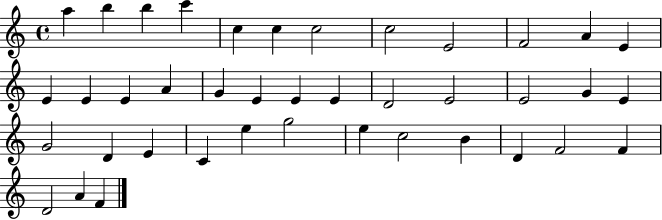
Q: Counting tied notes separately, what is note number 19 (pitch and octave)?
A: E4